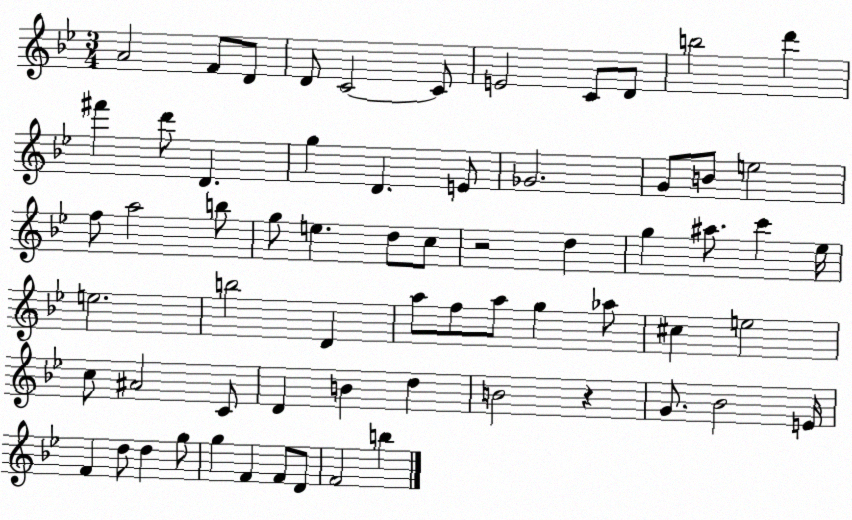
X:1
T:
M:3/4
L:1/8
K:Bb
A4 F D | D C4- C | =E4 C D | =b4 d'2 |
^f'2 d' D3 | g2 D3 =E | _G6 | G =B =e4 |
f a4 =b | g =e3 d c | z4 d2 | g2 ^a3/2 c'2 e/2 |
=e6 | =b4 D2 | a f a g2 _a | ^c2 =e4 |
c ^A4 C | D2 =B2 d2 | =B4 z2 | G3/2 B4 =E/2 |
F2 d d2 g | g2 F2 F D | F4 =b2 |]